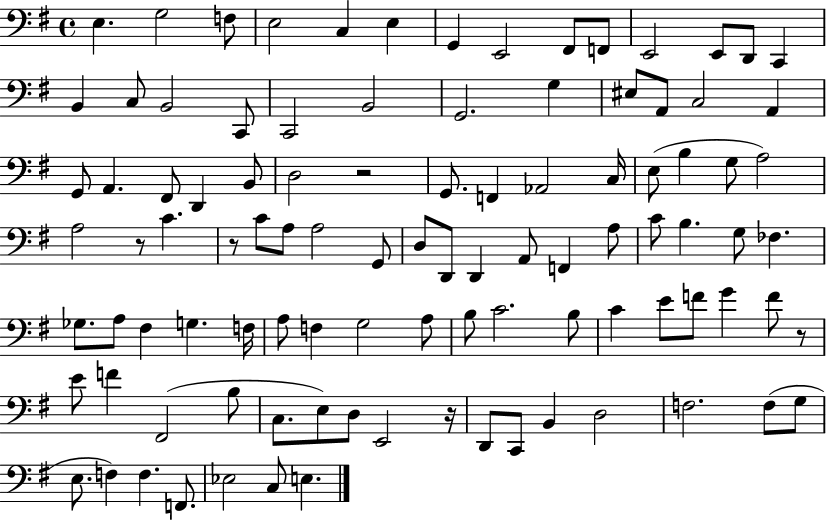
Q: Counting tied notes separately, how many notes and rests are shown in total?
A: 100